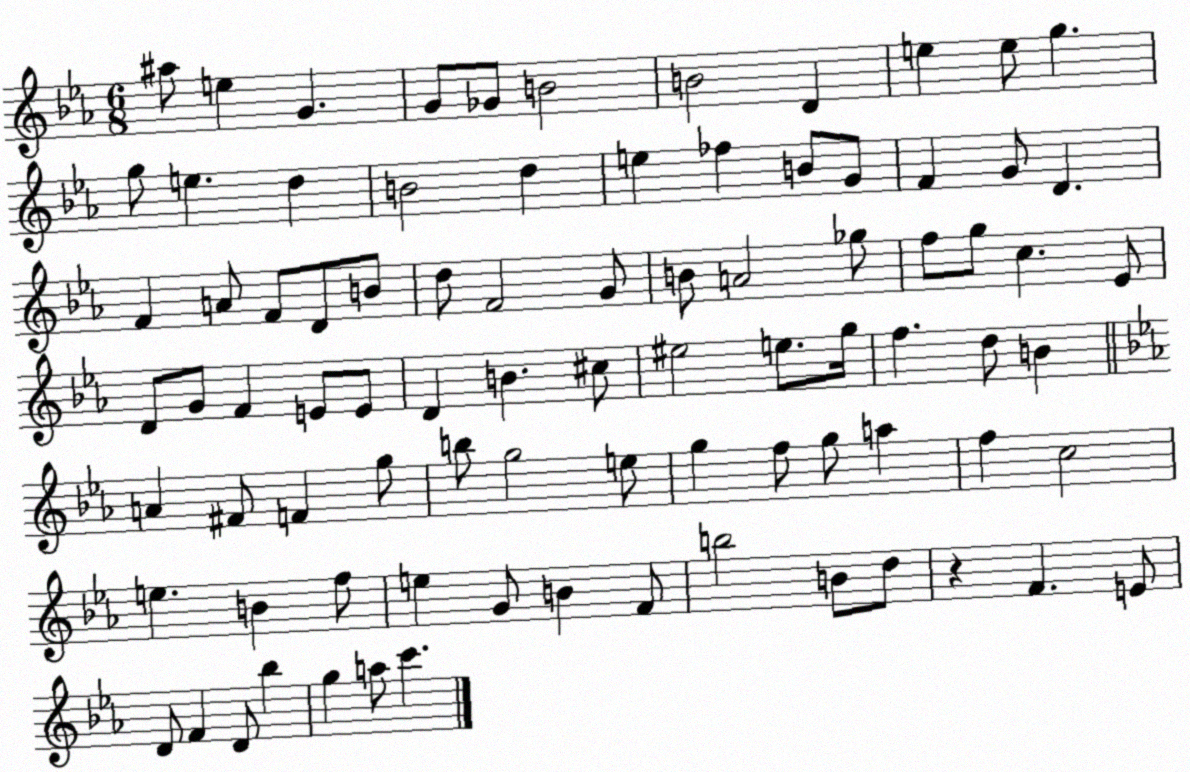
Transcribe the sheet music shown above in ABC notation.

X:1
T:
M:6/8
L:1/8
K:Eb
^a =e2 G3 | G _G =B4 | =B4 D2 | =e2 =e g3 |
g =e3 d2 | =B4 d2 | =e2 _f2 =B G | F2 G D3 |
F2 =A F D =B | d F4 G | =B =A4 _g | f g c3 E |
D G F2 =E =E | D2 =B3 ^c | ^e4 =e3/2 g/2 | f3 d =B2 ||
K:Eb
=A2 ^F =F2 g | =b g4 =e | g2 f g =a2 | f2 c4 |
=e3 =B2 f | =e2 G =B2 F | =b4 =B d | z2 F3 =E |
D F2 D b2 | g2 =a c'3 |]